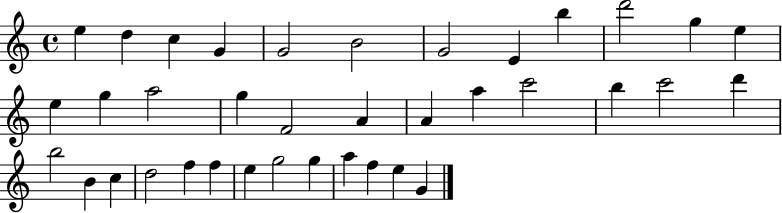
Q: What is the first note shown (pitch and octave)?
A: E5